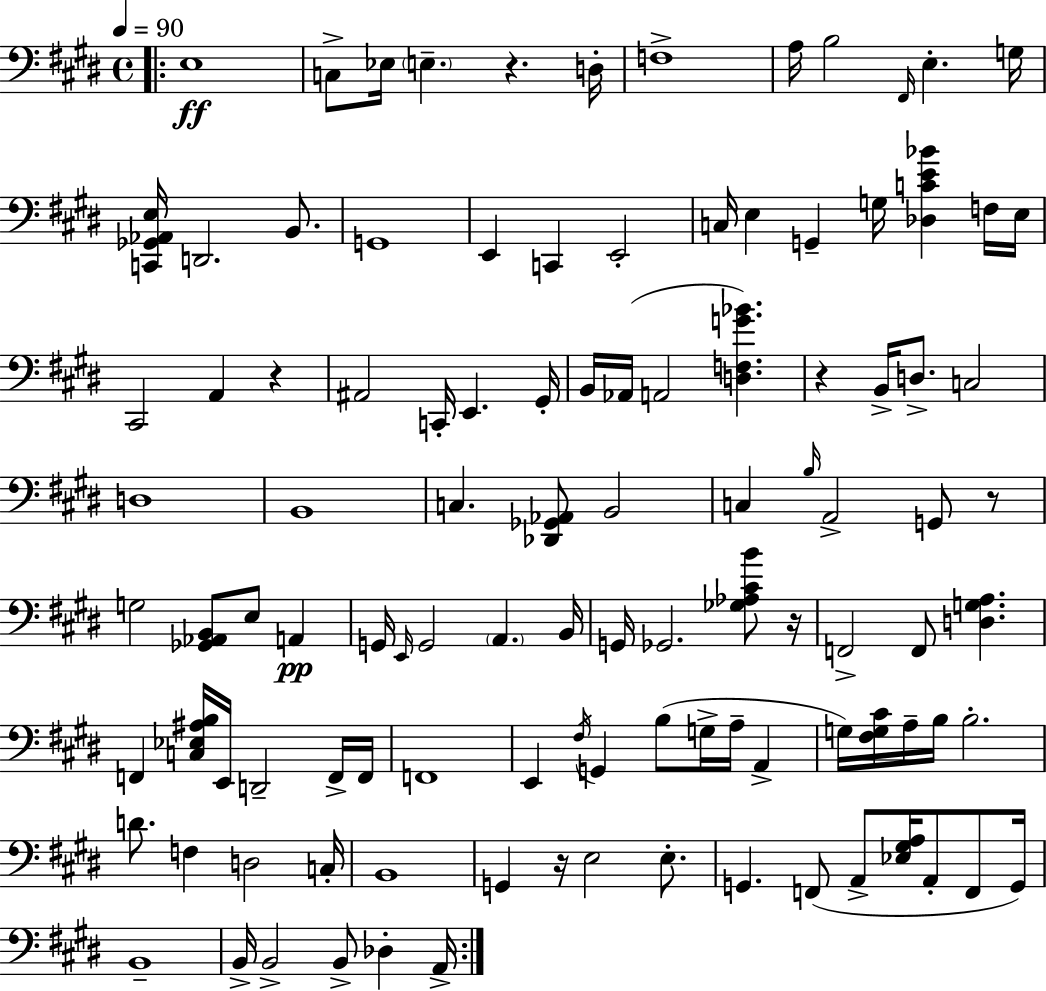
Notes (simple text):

E3/w C3/e Eb3/s E3/q. R/q. D3/s F3/w A3/s B3/h {F#2/s} E3/q. G3/s [C2,Gb2,Ab2,E3]/s D2/h. B2/e. G2/w E2/q C2/q E2/h C3/s E3/q G2/q G3/s [Db3,C4,E4,Bb4]/q F3/s E3/s C#2/h A2/q R/q A#2/h C2/s E2/q. G#2/s B2/s Ab2/s A2/h [D3,F3,G4,Bb4]/q. R/q B2/s D3/e. C3/h D3/w B2/w C3/q. [Db2,Gb2,Ab2]/e B2/h C3/q {B3/s} A2/h G2/e R/e G3/h [Gb2,Ab2,B2]/e E3/e A2/q G2/s {E2/s} G2/h A2/q. B2/s G2/s Gb2/h. [Gb3,Ab3,C#4,B4]/e R/s F2/h F2/e [D3,G3,A3]/q. F2/q [C3,Eb3,A#3,B3]/s E2/s D2/h F2/s F2/s F2/w E2/q {F#3/s} G2/q B3/e G3/s A3/s A2/q G3/s [F#3,G3,C#4]/s A3/s B3/s B3/h. D4/e. F3/q D3/h C3/s B2/w G2/q R/s E3/h E3/e. G2/q. F2/e A2/e [Eb3,G#3,A3]/s A2/e F2/e G2/s B2/w B2/s B2/h B2/e Db3/q A2/s